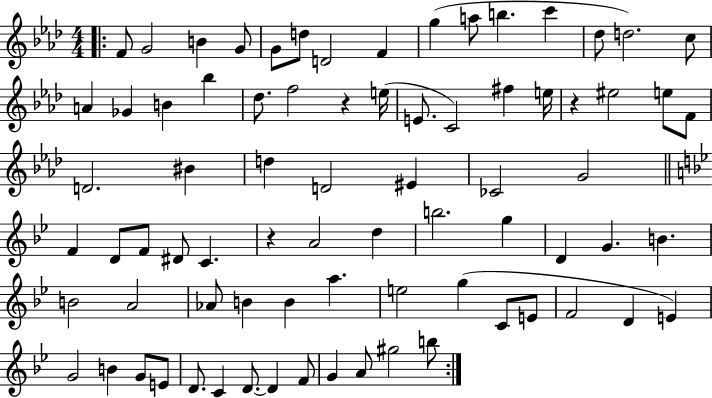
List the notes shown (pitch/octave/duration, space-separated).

F4/e G4/h B4/q G4/e G4/e D5/e D4/h F4/q G5/q A5/e B5/q. C6/q Db5/e D5/h. C5/e A4/q Gb4/q B4/q Bb5/q Db5/e. F5/h R/q E5/s E4/e. C4/h F#5/q E5/s R/q E#5/h E5/e F4/e D4/h. B#4/q D5/q D4/h E#4/q Cb4/h G4/h F4/q D4/e F4/e D#4/e C4/q. R/q A4/h D5/q B5/h. G5/q D4/q G4/q. B4/q. B4/h A4/h Ab4/e B4/q B4/q A5/q. E5/h G5/q C4/e E4/e F4/h D4/q E4/q G4/h B4/q G4/e E4/e D4/e. C4/q D4/e. D4/q F4/e G4/q A4/e G#5/h B5/e